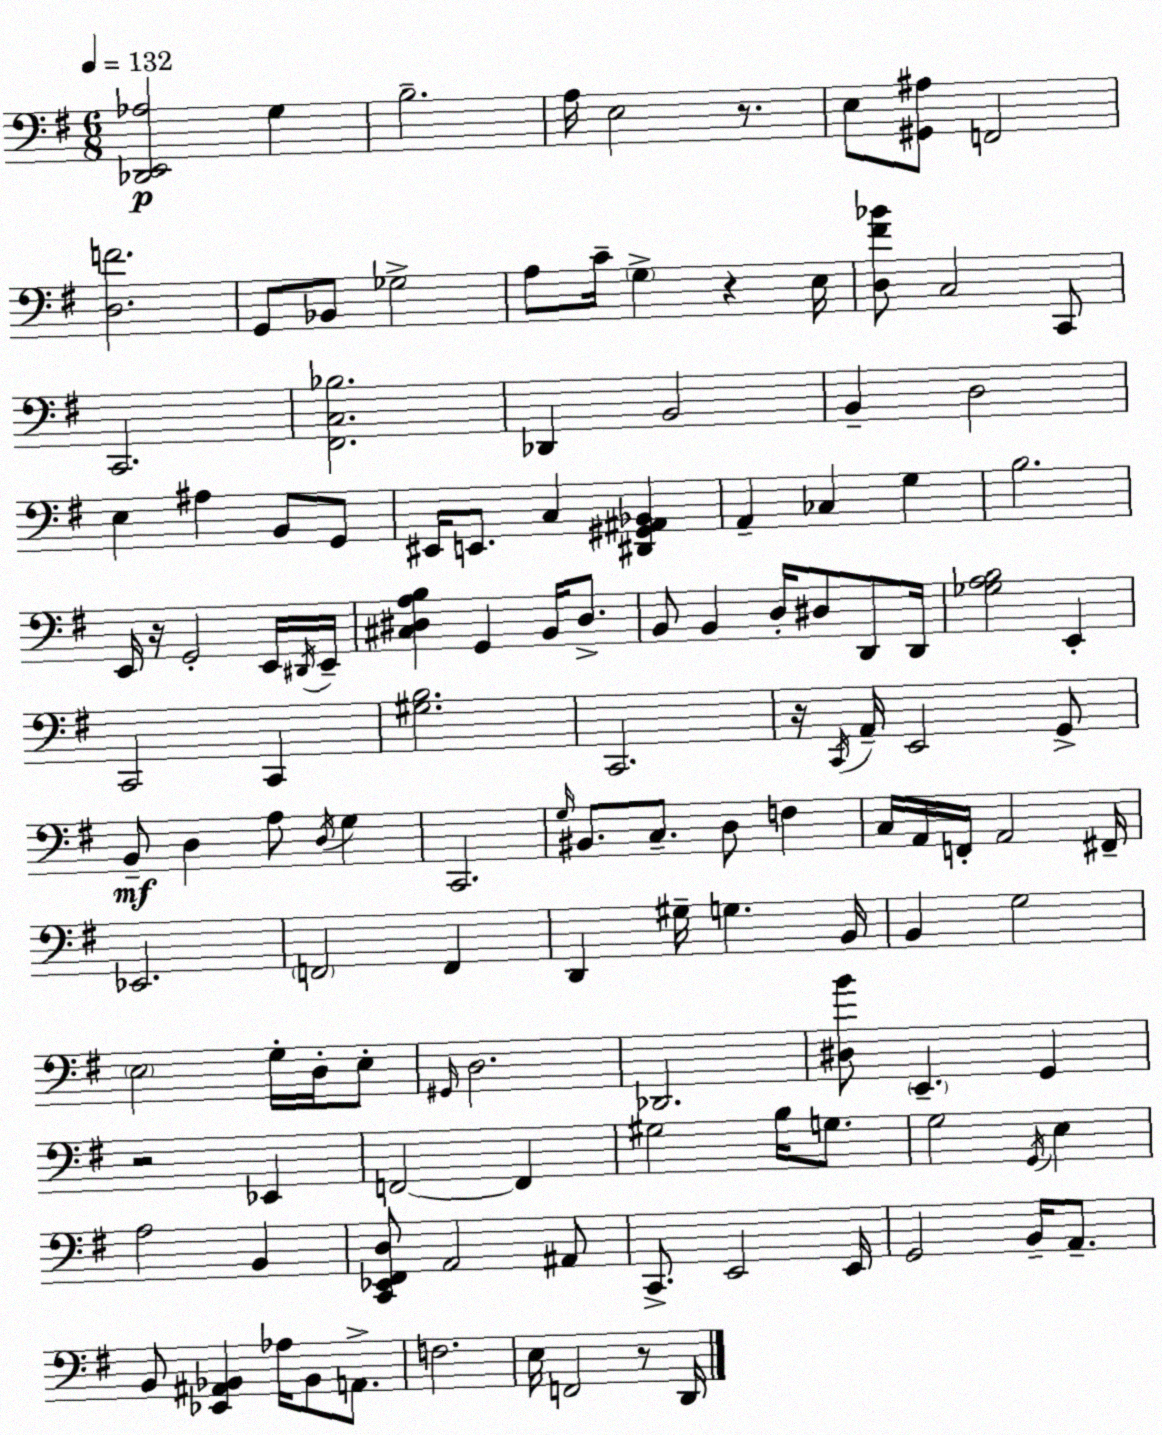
X:1
T:
M:6/8
L:1/8
Q:1/4=132
K:Em clef=bass
!p![_D,,E,,_A,]4 G,2 | !tenuto!B,6 | A,/2 E,4 z3/2 | E, [^G,,^A,] =F,,4 |
[D,=F]6 | G,, _B,, !accent!_G,4 | A, !tenuto!C/2 !accent!G,2 z2 E,/2 | [D,F_B] C,4 C,, |
C,,6 | [F,,C,_B,]6 | _D,,2 B,,4 | !tenuto!B,,2 D,4 |
E,2 ^A,2 B,, G,, | ^E,,/2 =E,,3/2 C,2 [^D,,^G,,^A,,_B,,]2 | !tenuto!A,,2 _C,2 G,2 | B,6 |
E,,/2 z/2 .G,,4 E,,/2 {/^D,,/2} !tenuto!E,,/2 | [^C,^D,A,B,]2 G,,2 B,,/2 !accent!^D,3/2 | B,, B,,2 .D,/2 ^D, =D,, =D,,/2 | [_G,A,B,]4 .E,,2 |
C,,4 C,,2 | [^G,B,]6 | C,,6 | z/2 {/C,,/2} !tenuto!A,,/2 E,,4 !accent!G,, |
!mf!!tenuto!B,, D,2 A, {/D,/2} G,2 | C,,6 | {G,/2} ^B,,3/2 !tenuto!C,3/2 D, =F,2 | C,/2 A,,/2 .=F,,/2 A,,4 !tenuto!^F,,/2 |
_E,,6 | =F,,4 =F,,2 | D,,2 !tenuto!^G,/2 =G,3 B,,/2 | B,,2 G,4 |
E,4 .G,/2 .D,/2 .E, | {^G,,/2} D,6 | _D,,6 | [^D,B] !tenuto!E,,3 G,,2 |
z4 _E,,2 | =F,,4- =F,,2 | ^G,4 B,/2 =G,3/2 | G,4 {/G,,/2} E,2 |
A,4 B,,2 | [C,,_E,,F,,D,] A,,4 ^A,, | !accent!C,,3/2 E,,4 E,,/2 | G,,4 !tenuto!B,,/2 !tenuto!A,,3/2 |
B,, [_E,,^A,,_B,,]2 _A,/2 _B,, !accent!=A,,3/2 | =F,6 | E,/2 =F,,4 z D,,/2 |]